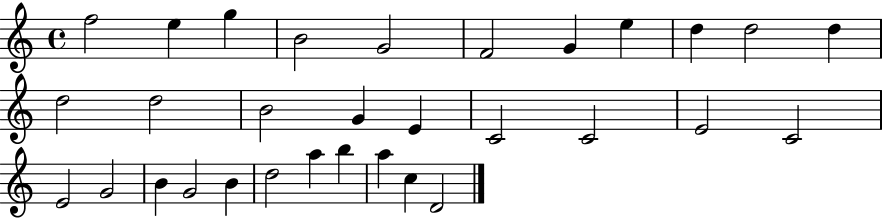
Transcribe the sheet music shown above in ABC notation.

X:1
T:
M:C
L:1/8
K:C
f4 e2 g2 | B4 G4 | F4 G2 e2 | d2 d4 d2 |
d4 d4 | B4 G2 E2 | C4 C4 | E4 C4 |
E4 G4 | B2 G4 B2 | d4 a2 b2 | a2 c2 D4 |]